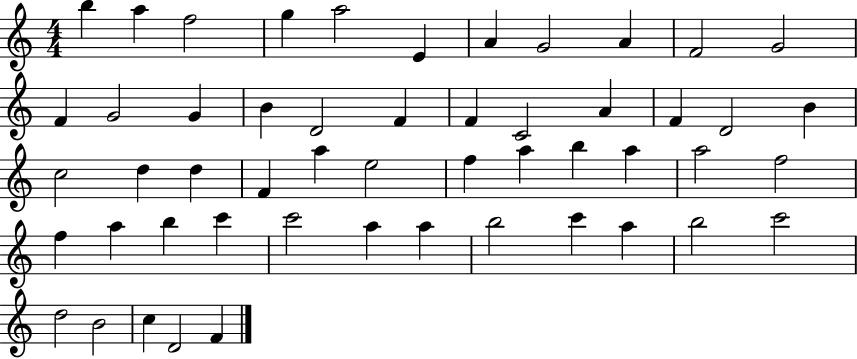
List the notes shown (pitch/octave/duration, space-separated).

B5/q A5/q F5/h G5/q A5/h E4/q A4/q G4/h A4/q F4/h G4/h F4/q G4/h G4/q B4/q D4/h F4/q F4/q C4/h A4/q F4/q D4/h B4/q C5/h D5/q D5/q F4/q A5/q E5/h F5/q A5/q B5/q A5/q A5/h F5/h F5/q A5/q B5/q C6/q C6/h A5/q A5/q B5/h C6/q A5/q B5/h C6/h D5/h B4/h C5/q D4/h F4/q